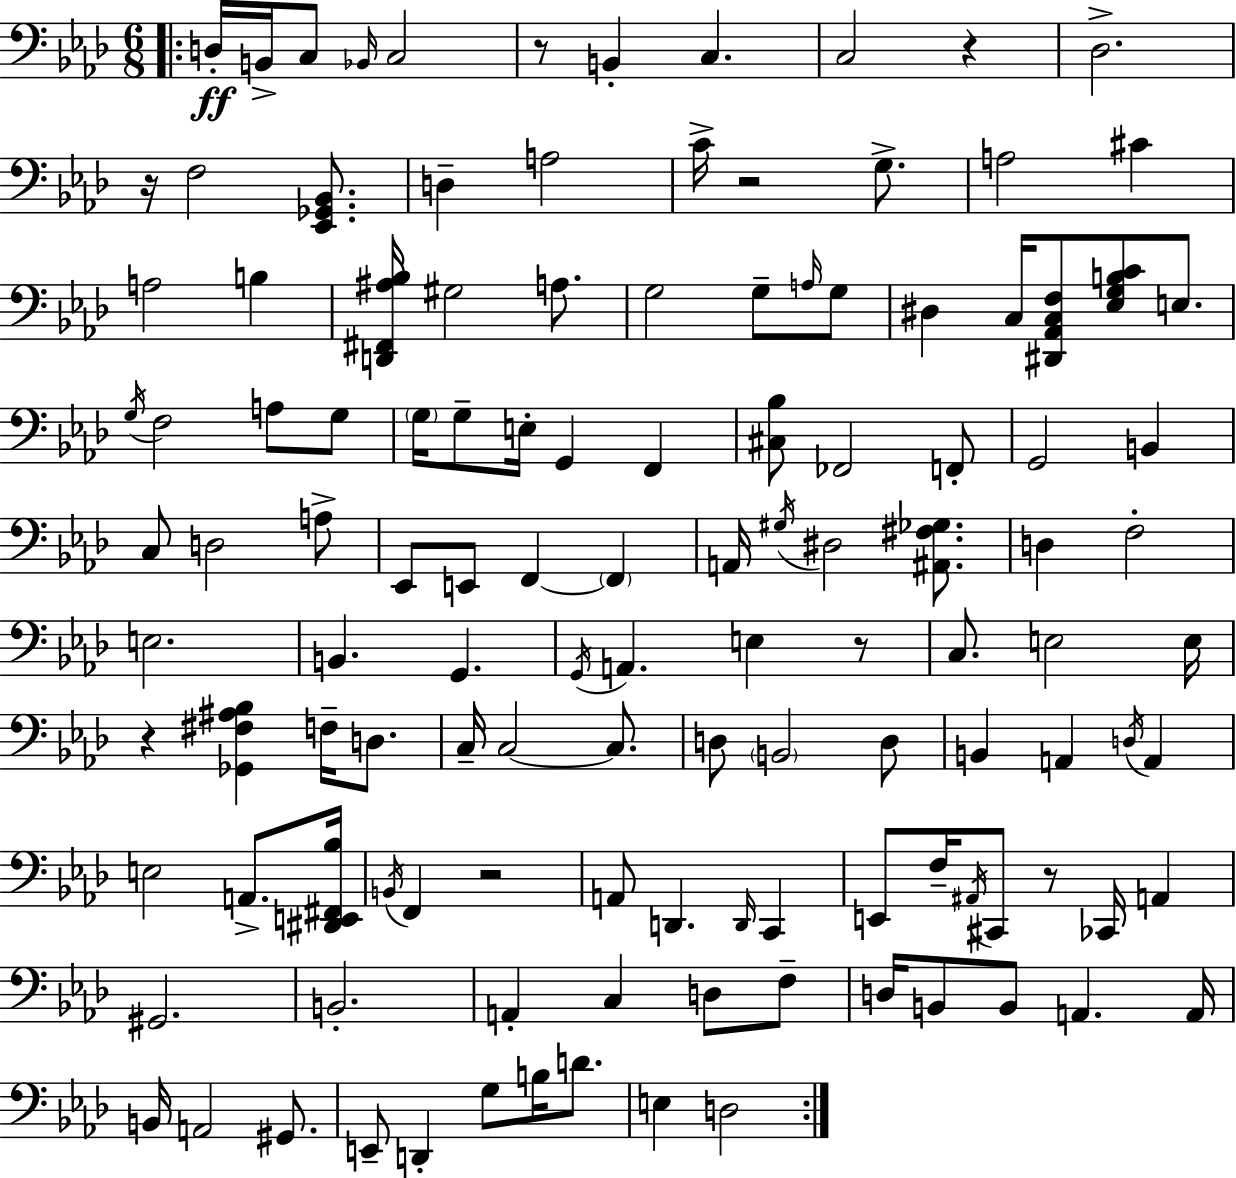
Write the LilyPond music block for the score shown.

{
  \clef bass
  \numericTimeSignature
  \time 6/8
  \key aes \major
  \repeat volta 2 { \bar ".|:" d16-.\ff b,16-> c8 \grace { bes,16 } c2 | r8 b,4-. c4. | c2 r4 | des2.-> | \break r16 f2 <ees, ges, bes,>8. | d4-- a2 | c'16-> r2 g8.-> | a2 cis'4 | \break a2 b4 | <d, fis, ais bes>16 gis2 a8. | g2 g8-- \grace { a16 } g8 | dis4 c16 <dis, aes, c f>8 <ees g b c'>8 e8. | \break \acciaccatura { g16 } f2 a8 g8 | \parenthesize g16 g8-- e16-. g,4 f,4 | <cis bes>8 fes,2 f,8-. | g,2 b,4 | \break c8 d2 a8-> | ees,8 e,8 f,4~ \parenthesize f,4 | a,16 \acciaccatura { gis16 } dis2 <ais, fis ges>8. | d4 f2-. | \break e2. | b,4. g,4. | \acciaccatura { g,16 } a,4. e4 r8 | c8. e2 e16 | \break r4 <ges, fis ais bes>4 f16-- d8. | c16-- c2~ c8. | d8 \parenthesize b,2 d8 | b,4 a,4 \acciaccatura { d16 } a,4 | \break e2 a,8.-> <dis, e, fis, bes>16 | \acciaccatura { b,16 } f,4 r2 | a,8 d,4. \grace { d,16 } c,4 | e,8 f16-- \acciaccatura { ais,16 } cis,8 r8 ces,16 a,4 | \break gis,2. | b,2.-. | a,4-. c4 d8 f8-- | d16 b,8 b,8 a,4. a,16 | \break b,16 a,2 gis,8. | e,8-- d,4-. g8 b16 d'8. | e4 d2 | }
}